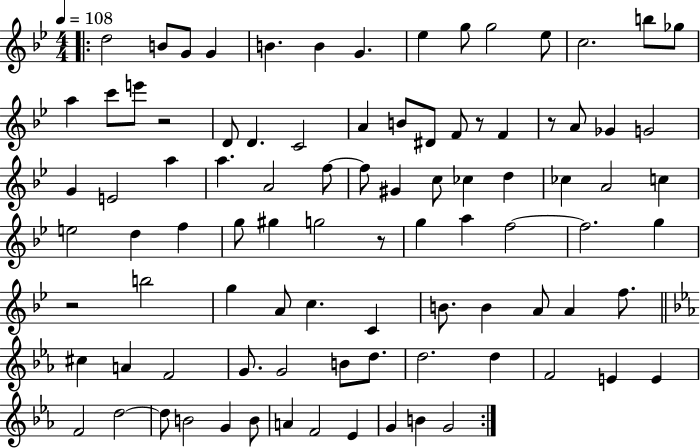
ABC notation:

X:1
T:
M:4/4
L:1/8
Q:1/4=108
K:Bb
|: d4 =B G G2 | =B3 =B2 G3 | e2 g g4 e | c6 =b _g |
a2 c' =e' z4 | D D3 C4 | A2 =B ^D F z F2 | z A _G2 =G4 |
G2 =E4 a2 | a3 A4 f- | f ^G2 c _c2 d2 | _c2 A4 =c2 |
=e4 d2 f2 | g ^g2 =g4 z | g2 a2 f4- | f6 g2 |
z4 =b4 | g2 A c3 C2 | =B3/2 =B2 A A2 f3/2 ||
K:Cm
^c2 =A2 F4 | G3/2 G4 =B d3/2 | d6 d2 | F4 =E2 =E2 |
F4 d4- | d =B4 G2 =B | =A2 F4 E2 | G2 =B2 G4 :|